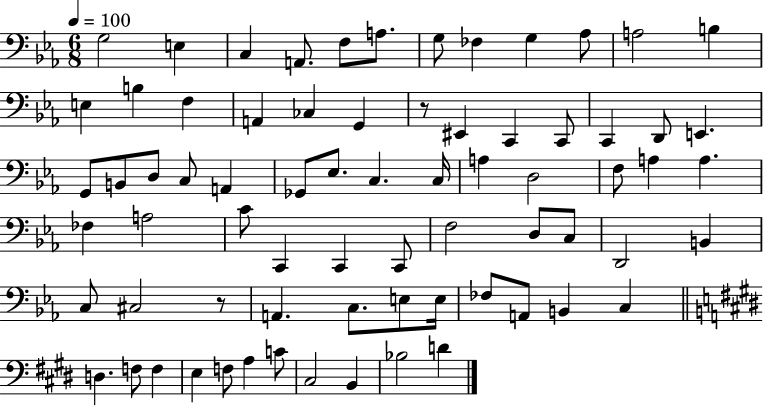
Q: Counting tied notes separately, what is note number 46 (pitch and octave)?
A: D3